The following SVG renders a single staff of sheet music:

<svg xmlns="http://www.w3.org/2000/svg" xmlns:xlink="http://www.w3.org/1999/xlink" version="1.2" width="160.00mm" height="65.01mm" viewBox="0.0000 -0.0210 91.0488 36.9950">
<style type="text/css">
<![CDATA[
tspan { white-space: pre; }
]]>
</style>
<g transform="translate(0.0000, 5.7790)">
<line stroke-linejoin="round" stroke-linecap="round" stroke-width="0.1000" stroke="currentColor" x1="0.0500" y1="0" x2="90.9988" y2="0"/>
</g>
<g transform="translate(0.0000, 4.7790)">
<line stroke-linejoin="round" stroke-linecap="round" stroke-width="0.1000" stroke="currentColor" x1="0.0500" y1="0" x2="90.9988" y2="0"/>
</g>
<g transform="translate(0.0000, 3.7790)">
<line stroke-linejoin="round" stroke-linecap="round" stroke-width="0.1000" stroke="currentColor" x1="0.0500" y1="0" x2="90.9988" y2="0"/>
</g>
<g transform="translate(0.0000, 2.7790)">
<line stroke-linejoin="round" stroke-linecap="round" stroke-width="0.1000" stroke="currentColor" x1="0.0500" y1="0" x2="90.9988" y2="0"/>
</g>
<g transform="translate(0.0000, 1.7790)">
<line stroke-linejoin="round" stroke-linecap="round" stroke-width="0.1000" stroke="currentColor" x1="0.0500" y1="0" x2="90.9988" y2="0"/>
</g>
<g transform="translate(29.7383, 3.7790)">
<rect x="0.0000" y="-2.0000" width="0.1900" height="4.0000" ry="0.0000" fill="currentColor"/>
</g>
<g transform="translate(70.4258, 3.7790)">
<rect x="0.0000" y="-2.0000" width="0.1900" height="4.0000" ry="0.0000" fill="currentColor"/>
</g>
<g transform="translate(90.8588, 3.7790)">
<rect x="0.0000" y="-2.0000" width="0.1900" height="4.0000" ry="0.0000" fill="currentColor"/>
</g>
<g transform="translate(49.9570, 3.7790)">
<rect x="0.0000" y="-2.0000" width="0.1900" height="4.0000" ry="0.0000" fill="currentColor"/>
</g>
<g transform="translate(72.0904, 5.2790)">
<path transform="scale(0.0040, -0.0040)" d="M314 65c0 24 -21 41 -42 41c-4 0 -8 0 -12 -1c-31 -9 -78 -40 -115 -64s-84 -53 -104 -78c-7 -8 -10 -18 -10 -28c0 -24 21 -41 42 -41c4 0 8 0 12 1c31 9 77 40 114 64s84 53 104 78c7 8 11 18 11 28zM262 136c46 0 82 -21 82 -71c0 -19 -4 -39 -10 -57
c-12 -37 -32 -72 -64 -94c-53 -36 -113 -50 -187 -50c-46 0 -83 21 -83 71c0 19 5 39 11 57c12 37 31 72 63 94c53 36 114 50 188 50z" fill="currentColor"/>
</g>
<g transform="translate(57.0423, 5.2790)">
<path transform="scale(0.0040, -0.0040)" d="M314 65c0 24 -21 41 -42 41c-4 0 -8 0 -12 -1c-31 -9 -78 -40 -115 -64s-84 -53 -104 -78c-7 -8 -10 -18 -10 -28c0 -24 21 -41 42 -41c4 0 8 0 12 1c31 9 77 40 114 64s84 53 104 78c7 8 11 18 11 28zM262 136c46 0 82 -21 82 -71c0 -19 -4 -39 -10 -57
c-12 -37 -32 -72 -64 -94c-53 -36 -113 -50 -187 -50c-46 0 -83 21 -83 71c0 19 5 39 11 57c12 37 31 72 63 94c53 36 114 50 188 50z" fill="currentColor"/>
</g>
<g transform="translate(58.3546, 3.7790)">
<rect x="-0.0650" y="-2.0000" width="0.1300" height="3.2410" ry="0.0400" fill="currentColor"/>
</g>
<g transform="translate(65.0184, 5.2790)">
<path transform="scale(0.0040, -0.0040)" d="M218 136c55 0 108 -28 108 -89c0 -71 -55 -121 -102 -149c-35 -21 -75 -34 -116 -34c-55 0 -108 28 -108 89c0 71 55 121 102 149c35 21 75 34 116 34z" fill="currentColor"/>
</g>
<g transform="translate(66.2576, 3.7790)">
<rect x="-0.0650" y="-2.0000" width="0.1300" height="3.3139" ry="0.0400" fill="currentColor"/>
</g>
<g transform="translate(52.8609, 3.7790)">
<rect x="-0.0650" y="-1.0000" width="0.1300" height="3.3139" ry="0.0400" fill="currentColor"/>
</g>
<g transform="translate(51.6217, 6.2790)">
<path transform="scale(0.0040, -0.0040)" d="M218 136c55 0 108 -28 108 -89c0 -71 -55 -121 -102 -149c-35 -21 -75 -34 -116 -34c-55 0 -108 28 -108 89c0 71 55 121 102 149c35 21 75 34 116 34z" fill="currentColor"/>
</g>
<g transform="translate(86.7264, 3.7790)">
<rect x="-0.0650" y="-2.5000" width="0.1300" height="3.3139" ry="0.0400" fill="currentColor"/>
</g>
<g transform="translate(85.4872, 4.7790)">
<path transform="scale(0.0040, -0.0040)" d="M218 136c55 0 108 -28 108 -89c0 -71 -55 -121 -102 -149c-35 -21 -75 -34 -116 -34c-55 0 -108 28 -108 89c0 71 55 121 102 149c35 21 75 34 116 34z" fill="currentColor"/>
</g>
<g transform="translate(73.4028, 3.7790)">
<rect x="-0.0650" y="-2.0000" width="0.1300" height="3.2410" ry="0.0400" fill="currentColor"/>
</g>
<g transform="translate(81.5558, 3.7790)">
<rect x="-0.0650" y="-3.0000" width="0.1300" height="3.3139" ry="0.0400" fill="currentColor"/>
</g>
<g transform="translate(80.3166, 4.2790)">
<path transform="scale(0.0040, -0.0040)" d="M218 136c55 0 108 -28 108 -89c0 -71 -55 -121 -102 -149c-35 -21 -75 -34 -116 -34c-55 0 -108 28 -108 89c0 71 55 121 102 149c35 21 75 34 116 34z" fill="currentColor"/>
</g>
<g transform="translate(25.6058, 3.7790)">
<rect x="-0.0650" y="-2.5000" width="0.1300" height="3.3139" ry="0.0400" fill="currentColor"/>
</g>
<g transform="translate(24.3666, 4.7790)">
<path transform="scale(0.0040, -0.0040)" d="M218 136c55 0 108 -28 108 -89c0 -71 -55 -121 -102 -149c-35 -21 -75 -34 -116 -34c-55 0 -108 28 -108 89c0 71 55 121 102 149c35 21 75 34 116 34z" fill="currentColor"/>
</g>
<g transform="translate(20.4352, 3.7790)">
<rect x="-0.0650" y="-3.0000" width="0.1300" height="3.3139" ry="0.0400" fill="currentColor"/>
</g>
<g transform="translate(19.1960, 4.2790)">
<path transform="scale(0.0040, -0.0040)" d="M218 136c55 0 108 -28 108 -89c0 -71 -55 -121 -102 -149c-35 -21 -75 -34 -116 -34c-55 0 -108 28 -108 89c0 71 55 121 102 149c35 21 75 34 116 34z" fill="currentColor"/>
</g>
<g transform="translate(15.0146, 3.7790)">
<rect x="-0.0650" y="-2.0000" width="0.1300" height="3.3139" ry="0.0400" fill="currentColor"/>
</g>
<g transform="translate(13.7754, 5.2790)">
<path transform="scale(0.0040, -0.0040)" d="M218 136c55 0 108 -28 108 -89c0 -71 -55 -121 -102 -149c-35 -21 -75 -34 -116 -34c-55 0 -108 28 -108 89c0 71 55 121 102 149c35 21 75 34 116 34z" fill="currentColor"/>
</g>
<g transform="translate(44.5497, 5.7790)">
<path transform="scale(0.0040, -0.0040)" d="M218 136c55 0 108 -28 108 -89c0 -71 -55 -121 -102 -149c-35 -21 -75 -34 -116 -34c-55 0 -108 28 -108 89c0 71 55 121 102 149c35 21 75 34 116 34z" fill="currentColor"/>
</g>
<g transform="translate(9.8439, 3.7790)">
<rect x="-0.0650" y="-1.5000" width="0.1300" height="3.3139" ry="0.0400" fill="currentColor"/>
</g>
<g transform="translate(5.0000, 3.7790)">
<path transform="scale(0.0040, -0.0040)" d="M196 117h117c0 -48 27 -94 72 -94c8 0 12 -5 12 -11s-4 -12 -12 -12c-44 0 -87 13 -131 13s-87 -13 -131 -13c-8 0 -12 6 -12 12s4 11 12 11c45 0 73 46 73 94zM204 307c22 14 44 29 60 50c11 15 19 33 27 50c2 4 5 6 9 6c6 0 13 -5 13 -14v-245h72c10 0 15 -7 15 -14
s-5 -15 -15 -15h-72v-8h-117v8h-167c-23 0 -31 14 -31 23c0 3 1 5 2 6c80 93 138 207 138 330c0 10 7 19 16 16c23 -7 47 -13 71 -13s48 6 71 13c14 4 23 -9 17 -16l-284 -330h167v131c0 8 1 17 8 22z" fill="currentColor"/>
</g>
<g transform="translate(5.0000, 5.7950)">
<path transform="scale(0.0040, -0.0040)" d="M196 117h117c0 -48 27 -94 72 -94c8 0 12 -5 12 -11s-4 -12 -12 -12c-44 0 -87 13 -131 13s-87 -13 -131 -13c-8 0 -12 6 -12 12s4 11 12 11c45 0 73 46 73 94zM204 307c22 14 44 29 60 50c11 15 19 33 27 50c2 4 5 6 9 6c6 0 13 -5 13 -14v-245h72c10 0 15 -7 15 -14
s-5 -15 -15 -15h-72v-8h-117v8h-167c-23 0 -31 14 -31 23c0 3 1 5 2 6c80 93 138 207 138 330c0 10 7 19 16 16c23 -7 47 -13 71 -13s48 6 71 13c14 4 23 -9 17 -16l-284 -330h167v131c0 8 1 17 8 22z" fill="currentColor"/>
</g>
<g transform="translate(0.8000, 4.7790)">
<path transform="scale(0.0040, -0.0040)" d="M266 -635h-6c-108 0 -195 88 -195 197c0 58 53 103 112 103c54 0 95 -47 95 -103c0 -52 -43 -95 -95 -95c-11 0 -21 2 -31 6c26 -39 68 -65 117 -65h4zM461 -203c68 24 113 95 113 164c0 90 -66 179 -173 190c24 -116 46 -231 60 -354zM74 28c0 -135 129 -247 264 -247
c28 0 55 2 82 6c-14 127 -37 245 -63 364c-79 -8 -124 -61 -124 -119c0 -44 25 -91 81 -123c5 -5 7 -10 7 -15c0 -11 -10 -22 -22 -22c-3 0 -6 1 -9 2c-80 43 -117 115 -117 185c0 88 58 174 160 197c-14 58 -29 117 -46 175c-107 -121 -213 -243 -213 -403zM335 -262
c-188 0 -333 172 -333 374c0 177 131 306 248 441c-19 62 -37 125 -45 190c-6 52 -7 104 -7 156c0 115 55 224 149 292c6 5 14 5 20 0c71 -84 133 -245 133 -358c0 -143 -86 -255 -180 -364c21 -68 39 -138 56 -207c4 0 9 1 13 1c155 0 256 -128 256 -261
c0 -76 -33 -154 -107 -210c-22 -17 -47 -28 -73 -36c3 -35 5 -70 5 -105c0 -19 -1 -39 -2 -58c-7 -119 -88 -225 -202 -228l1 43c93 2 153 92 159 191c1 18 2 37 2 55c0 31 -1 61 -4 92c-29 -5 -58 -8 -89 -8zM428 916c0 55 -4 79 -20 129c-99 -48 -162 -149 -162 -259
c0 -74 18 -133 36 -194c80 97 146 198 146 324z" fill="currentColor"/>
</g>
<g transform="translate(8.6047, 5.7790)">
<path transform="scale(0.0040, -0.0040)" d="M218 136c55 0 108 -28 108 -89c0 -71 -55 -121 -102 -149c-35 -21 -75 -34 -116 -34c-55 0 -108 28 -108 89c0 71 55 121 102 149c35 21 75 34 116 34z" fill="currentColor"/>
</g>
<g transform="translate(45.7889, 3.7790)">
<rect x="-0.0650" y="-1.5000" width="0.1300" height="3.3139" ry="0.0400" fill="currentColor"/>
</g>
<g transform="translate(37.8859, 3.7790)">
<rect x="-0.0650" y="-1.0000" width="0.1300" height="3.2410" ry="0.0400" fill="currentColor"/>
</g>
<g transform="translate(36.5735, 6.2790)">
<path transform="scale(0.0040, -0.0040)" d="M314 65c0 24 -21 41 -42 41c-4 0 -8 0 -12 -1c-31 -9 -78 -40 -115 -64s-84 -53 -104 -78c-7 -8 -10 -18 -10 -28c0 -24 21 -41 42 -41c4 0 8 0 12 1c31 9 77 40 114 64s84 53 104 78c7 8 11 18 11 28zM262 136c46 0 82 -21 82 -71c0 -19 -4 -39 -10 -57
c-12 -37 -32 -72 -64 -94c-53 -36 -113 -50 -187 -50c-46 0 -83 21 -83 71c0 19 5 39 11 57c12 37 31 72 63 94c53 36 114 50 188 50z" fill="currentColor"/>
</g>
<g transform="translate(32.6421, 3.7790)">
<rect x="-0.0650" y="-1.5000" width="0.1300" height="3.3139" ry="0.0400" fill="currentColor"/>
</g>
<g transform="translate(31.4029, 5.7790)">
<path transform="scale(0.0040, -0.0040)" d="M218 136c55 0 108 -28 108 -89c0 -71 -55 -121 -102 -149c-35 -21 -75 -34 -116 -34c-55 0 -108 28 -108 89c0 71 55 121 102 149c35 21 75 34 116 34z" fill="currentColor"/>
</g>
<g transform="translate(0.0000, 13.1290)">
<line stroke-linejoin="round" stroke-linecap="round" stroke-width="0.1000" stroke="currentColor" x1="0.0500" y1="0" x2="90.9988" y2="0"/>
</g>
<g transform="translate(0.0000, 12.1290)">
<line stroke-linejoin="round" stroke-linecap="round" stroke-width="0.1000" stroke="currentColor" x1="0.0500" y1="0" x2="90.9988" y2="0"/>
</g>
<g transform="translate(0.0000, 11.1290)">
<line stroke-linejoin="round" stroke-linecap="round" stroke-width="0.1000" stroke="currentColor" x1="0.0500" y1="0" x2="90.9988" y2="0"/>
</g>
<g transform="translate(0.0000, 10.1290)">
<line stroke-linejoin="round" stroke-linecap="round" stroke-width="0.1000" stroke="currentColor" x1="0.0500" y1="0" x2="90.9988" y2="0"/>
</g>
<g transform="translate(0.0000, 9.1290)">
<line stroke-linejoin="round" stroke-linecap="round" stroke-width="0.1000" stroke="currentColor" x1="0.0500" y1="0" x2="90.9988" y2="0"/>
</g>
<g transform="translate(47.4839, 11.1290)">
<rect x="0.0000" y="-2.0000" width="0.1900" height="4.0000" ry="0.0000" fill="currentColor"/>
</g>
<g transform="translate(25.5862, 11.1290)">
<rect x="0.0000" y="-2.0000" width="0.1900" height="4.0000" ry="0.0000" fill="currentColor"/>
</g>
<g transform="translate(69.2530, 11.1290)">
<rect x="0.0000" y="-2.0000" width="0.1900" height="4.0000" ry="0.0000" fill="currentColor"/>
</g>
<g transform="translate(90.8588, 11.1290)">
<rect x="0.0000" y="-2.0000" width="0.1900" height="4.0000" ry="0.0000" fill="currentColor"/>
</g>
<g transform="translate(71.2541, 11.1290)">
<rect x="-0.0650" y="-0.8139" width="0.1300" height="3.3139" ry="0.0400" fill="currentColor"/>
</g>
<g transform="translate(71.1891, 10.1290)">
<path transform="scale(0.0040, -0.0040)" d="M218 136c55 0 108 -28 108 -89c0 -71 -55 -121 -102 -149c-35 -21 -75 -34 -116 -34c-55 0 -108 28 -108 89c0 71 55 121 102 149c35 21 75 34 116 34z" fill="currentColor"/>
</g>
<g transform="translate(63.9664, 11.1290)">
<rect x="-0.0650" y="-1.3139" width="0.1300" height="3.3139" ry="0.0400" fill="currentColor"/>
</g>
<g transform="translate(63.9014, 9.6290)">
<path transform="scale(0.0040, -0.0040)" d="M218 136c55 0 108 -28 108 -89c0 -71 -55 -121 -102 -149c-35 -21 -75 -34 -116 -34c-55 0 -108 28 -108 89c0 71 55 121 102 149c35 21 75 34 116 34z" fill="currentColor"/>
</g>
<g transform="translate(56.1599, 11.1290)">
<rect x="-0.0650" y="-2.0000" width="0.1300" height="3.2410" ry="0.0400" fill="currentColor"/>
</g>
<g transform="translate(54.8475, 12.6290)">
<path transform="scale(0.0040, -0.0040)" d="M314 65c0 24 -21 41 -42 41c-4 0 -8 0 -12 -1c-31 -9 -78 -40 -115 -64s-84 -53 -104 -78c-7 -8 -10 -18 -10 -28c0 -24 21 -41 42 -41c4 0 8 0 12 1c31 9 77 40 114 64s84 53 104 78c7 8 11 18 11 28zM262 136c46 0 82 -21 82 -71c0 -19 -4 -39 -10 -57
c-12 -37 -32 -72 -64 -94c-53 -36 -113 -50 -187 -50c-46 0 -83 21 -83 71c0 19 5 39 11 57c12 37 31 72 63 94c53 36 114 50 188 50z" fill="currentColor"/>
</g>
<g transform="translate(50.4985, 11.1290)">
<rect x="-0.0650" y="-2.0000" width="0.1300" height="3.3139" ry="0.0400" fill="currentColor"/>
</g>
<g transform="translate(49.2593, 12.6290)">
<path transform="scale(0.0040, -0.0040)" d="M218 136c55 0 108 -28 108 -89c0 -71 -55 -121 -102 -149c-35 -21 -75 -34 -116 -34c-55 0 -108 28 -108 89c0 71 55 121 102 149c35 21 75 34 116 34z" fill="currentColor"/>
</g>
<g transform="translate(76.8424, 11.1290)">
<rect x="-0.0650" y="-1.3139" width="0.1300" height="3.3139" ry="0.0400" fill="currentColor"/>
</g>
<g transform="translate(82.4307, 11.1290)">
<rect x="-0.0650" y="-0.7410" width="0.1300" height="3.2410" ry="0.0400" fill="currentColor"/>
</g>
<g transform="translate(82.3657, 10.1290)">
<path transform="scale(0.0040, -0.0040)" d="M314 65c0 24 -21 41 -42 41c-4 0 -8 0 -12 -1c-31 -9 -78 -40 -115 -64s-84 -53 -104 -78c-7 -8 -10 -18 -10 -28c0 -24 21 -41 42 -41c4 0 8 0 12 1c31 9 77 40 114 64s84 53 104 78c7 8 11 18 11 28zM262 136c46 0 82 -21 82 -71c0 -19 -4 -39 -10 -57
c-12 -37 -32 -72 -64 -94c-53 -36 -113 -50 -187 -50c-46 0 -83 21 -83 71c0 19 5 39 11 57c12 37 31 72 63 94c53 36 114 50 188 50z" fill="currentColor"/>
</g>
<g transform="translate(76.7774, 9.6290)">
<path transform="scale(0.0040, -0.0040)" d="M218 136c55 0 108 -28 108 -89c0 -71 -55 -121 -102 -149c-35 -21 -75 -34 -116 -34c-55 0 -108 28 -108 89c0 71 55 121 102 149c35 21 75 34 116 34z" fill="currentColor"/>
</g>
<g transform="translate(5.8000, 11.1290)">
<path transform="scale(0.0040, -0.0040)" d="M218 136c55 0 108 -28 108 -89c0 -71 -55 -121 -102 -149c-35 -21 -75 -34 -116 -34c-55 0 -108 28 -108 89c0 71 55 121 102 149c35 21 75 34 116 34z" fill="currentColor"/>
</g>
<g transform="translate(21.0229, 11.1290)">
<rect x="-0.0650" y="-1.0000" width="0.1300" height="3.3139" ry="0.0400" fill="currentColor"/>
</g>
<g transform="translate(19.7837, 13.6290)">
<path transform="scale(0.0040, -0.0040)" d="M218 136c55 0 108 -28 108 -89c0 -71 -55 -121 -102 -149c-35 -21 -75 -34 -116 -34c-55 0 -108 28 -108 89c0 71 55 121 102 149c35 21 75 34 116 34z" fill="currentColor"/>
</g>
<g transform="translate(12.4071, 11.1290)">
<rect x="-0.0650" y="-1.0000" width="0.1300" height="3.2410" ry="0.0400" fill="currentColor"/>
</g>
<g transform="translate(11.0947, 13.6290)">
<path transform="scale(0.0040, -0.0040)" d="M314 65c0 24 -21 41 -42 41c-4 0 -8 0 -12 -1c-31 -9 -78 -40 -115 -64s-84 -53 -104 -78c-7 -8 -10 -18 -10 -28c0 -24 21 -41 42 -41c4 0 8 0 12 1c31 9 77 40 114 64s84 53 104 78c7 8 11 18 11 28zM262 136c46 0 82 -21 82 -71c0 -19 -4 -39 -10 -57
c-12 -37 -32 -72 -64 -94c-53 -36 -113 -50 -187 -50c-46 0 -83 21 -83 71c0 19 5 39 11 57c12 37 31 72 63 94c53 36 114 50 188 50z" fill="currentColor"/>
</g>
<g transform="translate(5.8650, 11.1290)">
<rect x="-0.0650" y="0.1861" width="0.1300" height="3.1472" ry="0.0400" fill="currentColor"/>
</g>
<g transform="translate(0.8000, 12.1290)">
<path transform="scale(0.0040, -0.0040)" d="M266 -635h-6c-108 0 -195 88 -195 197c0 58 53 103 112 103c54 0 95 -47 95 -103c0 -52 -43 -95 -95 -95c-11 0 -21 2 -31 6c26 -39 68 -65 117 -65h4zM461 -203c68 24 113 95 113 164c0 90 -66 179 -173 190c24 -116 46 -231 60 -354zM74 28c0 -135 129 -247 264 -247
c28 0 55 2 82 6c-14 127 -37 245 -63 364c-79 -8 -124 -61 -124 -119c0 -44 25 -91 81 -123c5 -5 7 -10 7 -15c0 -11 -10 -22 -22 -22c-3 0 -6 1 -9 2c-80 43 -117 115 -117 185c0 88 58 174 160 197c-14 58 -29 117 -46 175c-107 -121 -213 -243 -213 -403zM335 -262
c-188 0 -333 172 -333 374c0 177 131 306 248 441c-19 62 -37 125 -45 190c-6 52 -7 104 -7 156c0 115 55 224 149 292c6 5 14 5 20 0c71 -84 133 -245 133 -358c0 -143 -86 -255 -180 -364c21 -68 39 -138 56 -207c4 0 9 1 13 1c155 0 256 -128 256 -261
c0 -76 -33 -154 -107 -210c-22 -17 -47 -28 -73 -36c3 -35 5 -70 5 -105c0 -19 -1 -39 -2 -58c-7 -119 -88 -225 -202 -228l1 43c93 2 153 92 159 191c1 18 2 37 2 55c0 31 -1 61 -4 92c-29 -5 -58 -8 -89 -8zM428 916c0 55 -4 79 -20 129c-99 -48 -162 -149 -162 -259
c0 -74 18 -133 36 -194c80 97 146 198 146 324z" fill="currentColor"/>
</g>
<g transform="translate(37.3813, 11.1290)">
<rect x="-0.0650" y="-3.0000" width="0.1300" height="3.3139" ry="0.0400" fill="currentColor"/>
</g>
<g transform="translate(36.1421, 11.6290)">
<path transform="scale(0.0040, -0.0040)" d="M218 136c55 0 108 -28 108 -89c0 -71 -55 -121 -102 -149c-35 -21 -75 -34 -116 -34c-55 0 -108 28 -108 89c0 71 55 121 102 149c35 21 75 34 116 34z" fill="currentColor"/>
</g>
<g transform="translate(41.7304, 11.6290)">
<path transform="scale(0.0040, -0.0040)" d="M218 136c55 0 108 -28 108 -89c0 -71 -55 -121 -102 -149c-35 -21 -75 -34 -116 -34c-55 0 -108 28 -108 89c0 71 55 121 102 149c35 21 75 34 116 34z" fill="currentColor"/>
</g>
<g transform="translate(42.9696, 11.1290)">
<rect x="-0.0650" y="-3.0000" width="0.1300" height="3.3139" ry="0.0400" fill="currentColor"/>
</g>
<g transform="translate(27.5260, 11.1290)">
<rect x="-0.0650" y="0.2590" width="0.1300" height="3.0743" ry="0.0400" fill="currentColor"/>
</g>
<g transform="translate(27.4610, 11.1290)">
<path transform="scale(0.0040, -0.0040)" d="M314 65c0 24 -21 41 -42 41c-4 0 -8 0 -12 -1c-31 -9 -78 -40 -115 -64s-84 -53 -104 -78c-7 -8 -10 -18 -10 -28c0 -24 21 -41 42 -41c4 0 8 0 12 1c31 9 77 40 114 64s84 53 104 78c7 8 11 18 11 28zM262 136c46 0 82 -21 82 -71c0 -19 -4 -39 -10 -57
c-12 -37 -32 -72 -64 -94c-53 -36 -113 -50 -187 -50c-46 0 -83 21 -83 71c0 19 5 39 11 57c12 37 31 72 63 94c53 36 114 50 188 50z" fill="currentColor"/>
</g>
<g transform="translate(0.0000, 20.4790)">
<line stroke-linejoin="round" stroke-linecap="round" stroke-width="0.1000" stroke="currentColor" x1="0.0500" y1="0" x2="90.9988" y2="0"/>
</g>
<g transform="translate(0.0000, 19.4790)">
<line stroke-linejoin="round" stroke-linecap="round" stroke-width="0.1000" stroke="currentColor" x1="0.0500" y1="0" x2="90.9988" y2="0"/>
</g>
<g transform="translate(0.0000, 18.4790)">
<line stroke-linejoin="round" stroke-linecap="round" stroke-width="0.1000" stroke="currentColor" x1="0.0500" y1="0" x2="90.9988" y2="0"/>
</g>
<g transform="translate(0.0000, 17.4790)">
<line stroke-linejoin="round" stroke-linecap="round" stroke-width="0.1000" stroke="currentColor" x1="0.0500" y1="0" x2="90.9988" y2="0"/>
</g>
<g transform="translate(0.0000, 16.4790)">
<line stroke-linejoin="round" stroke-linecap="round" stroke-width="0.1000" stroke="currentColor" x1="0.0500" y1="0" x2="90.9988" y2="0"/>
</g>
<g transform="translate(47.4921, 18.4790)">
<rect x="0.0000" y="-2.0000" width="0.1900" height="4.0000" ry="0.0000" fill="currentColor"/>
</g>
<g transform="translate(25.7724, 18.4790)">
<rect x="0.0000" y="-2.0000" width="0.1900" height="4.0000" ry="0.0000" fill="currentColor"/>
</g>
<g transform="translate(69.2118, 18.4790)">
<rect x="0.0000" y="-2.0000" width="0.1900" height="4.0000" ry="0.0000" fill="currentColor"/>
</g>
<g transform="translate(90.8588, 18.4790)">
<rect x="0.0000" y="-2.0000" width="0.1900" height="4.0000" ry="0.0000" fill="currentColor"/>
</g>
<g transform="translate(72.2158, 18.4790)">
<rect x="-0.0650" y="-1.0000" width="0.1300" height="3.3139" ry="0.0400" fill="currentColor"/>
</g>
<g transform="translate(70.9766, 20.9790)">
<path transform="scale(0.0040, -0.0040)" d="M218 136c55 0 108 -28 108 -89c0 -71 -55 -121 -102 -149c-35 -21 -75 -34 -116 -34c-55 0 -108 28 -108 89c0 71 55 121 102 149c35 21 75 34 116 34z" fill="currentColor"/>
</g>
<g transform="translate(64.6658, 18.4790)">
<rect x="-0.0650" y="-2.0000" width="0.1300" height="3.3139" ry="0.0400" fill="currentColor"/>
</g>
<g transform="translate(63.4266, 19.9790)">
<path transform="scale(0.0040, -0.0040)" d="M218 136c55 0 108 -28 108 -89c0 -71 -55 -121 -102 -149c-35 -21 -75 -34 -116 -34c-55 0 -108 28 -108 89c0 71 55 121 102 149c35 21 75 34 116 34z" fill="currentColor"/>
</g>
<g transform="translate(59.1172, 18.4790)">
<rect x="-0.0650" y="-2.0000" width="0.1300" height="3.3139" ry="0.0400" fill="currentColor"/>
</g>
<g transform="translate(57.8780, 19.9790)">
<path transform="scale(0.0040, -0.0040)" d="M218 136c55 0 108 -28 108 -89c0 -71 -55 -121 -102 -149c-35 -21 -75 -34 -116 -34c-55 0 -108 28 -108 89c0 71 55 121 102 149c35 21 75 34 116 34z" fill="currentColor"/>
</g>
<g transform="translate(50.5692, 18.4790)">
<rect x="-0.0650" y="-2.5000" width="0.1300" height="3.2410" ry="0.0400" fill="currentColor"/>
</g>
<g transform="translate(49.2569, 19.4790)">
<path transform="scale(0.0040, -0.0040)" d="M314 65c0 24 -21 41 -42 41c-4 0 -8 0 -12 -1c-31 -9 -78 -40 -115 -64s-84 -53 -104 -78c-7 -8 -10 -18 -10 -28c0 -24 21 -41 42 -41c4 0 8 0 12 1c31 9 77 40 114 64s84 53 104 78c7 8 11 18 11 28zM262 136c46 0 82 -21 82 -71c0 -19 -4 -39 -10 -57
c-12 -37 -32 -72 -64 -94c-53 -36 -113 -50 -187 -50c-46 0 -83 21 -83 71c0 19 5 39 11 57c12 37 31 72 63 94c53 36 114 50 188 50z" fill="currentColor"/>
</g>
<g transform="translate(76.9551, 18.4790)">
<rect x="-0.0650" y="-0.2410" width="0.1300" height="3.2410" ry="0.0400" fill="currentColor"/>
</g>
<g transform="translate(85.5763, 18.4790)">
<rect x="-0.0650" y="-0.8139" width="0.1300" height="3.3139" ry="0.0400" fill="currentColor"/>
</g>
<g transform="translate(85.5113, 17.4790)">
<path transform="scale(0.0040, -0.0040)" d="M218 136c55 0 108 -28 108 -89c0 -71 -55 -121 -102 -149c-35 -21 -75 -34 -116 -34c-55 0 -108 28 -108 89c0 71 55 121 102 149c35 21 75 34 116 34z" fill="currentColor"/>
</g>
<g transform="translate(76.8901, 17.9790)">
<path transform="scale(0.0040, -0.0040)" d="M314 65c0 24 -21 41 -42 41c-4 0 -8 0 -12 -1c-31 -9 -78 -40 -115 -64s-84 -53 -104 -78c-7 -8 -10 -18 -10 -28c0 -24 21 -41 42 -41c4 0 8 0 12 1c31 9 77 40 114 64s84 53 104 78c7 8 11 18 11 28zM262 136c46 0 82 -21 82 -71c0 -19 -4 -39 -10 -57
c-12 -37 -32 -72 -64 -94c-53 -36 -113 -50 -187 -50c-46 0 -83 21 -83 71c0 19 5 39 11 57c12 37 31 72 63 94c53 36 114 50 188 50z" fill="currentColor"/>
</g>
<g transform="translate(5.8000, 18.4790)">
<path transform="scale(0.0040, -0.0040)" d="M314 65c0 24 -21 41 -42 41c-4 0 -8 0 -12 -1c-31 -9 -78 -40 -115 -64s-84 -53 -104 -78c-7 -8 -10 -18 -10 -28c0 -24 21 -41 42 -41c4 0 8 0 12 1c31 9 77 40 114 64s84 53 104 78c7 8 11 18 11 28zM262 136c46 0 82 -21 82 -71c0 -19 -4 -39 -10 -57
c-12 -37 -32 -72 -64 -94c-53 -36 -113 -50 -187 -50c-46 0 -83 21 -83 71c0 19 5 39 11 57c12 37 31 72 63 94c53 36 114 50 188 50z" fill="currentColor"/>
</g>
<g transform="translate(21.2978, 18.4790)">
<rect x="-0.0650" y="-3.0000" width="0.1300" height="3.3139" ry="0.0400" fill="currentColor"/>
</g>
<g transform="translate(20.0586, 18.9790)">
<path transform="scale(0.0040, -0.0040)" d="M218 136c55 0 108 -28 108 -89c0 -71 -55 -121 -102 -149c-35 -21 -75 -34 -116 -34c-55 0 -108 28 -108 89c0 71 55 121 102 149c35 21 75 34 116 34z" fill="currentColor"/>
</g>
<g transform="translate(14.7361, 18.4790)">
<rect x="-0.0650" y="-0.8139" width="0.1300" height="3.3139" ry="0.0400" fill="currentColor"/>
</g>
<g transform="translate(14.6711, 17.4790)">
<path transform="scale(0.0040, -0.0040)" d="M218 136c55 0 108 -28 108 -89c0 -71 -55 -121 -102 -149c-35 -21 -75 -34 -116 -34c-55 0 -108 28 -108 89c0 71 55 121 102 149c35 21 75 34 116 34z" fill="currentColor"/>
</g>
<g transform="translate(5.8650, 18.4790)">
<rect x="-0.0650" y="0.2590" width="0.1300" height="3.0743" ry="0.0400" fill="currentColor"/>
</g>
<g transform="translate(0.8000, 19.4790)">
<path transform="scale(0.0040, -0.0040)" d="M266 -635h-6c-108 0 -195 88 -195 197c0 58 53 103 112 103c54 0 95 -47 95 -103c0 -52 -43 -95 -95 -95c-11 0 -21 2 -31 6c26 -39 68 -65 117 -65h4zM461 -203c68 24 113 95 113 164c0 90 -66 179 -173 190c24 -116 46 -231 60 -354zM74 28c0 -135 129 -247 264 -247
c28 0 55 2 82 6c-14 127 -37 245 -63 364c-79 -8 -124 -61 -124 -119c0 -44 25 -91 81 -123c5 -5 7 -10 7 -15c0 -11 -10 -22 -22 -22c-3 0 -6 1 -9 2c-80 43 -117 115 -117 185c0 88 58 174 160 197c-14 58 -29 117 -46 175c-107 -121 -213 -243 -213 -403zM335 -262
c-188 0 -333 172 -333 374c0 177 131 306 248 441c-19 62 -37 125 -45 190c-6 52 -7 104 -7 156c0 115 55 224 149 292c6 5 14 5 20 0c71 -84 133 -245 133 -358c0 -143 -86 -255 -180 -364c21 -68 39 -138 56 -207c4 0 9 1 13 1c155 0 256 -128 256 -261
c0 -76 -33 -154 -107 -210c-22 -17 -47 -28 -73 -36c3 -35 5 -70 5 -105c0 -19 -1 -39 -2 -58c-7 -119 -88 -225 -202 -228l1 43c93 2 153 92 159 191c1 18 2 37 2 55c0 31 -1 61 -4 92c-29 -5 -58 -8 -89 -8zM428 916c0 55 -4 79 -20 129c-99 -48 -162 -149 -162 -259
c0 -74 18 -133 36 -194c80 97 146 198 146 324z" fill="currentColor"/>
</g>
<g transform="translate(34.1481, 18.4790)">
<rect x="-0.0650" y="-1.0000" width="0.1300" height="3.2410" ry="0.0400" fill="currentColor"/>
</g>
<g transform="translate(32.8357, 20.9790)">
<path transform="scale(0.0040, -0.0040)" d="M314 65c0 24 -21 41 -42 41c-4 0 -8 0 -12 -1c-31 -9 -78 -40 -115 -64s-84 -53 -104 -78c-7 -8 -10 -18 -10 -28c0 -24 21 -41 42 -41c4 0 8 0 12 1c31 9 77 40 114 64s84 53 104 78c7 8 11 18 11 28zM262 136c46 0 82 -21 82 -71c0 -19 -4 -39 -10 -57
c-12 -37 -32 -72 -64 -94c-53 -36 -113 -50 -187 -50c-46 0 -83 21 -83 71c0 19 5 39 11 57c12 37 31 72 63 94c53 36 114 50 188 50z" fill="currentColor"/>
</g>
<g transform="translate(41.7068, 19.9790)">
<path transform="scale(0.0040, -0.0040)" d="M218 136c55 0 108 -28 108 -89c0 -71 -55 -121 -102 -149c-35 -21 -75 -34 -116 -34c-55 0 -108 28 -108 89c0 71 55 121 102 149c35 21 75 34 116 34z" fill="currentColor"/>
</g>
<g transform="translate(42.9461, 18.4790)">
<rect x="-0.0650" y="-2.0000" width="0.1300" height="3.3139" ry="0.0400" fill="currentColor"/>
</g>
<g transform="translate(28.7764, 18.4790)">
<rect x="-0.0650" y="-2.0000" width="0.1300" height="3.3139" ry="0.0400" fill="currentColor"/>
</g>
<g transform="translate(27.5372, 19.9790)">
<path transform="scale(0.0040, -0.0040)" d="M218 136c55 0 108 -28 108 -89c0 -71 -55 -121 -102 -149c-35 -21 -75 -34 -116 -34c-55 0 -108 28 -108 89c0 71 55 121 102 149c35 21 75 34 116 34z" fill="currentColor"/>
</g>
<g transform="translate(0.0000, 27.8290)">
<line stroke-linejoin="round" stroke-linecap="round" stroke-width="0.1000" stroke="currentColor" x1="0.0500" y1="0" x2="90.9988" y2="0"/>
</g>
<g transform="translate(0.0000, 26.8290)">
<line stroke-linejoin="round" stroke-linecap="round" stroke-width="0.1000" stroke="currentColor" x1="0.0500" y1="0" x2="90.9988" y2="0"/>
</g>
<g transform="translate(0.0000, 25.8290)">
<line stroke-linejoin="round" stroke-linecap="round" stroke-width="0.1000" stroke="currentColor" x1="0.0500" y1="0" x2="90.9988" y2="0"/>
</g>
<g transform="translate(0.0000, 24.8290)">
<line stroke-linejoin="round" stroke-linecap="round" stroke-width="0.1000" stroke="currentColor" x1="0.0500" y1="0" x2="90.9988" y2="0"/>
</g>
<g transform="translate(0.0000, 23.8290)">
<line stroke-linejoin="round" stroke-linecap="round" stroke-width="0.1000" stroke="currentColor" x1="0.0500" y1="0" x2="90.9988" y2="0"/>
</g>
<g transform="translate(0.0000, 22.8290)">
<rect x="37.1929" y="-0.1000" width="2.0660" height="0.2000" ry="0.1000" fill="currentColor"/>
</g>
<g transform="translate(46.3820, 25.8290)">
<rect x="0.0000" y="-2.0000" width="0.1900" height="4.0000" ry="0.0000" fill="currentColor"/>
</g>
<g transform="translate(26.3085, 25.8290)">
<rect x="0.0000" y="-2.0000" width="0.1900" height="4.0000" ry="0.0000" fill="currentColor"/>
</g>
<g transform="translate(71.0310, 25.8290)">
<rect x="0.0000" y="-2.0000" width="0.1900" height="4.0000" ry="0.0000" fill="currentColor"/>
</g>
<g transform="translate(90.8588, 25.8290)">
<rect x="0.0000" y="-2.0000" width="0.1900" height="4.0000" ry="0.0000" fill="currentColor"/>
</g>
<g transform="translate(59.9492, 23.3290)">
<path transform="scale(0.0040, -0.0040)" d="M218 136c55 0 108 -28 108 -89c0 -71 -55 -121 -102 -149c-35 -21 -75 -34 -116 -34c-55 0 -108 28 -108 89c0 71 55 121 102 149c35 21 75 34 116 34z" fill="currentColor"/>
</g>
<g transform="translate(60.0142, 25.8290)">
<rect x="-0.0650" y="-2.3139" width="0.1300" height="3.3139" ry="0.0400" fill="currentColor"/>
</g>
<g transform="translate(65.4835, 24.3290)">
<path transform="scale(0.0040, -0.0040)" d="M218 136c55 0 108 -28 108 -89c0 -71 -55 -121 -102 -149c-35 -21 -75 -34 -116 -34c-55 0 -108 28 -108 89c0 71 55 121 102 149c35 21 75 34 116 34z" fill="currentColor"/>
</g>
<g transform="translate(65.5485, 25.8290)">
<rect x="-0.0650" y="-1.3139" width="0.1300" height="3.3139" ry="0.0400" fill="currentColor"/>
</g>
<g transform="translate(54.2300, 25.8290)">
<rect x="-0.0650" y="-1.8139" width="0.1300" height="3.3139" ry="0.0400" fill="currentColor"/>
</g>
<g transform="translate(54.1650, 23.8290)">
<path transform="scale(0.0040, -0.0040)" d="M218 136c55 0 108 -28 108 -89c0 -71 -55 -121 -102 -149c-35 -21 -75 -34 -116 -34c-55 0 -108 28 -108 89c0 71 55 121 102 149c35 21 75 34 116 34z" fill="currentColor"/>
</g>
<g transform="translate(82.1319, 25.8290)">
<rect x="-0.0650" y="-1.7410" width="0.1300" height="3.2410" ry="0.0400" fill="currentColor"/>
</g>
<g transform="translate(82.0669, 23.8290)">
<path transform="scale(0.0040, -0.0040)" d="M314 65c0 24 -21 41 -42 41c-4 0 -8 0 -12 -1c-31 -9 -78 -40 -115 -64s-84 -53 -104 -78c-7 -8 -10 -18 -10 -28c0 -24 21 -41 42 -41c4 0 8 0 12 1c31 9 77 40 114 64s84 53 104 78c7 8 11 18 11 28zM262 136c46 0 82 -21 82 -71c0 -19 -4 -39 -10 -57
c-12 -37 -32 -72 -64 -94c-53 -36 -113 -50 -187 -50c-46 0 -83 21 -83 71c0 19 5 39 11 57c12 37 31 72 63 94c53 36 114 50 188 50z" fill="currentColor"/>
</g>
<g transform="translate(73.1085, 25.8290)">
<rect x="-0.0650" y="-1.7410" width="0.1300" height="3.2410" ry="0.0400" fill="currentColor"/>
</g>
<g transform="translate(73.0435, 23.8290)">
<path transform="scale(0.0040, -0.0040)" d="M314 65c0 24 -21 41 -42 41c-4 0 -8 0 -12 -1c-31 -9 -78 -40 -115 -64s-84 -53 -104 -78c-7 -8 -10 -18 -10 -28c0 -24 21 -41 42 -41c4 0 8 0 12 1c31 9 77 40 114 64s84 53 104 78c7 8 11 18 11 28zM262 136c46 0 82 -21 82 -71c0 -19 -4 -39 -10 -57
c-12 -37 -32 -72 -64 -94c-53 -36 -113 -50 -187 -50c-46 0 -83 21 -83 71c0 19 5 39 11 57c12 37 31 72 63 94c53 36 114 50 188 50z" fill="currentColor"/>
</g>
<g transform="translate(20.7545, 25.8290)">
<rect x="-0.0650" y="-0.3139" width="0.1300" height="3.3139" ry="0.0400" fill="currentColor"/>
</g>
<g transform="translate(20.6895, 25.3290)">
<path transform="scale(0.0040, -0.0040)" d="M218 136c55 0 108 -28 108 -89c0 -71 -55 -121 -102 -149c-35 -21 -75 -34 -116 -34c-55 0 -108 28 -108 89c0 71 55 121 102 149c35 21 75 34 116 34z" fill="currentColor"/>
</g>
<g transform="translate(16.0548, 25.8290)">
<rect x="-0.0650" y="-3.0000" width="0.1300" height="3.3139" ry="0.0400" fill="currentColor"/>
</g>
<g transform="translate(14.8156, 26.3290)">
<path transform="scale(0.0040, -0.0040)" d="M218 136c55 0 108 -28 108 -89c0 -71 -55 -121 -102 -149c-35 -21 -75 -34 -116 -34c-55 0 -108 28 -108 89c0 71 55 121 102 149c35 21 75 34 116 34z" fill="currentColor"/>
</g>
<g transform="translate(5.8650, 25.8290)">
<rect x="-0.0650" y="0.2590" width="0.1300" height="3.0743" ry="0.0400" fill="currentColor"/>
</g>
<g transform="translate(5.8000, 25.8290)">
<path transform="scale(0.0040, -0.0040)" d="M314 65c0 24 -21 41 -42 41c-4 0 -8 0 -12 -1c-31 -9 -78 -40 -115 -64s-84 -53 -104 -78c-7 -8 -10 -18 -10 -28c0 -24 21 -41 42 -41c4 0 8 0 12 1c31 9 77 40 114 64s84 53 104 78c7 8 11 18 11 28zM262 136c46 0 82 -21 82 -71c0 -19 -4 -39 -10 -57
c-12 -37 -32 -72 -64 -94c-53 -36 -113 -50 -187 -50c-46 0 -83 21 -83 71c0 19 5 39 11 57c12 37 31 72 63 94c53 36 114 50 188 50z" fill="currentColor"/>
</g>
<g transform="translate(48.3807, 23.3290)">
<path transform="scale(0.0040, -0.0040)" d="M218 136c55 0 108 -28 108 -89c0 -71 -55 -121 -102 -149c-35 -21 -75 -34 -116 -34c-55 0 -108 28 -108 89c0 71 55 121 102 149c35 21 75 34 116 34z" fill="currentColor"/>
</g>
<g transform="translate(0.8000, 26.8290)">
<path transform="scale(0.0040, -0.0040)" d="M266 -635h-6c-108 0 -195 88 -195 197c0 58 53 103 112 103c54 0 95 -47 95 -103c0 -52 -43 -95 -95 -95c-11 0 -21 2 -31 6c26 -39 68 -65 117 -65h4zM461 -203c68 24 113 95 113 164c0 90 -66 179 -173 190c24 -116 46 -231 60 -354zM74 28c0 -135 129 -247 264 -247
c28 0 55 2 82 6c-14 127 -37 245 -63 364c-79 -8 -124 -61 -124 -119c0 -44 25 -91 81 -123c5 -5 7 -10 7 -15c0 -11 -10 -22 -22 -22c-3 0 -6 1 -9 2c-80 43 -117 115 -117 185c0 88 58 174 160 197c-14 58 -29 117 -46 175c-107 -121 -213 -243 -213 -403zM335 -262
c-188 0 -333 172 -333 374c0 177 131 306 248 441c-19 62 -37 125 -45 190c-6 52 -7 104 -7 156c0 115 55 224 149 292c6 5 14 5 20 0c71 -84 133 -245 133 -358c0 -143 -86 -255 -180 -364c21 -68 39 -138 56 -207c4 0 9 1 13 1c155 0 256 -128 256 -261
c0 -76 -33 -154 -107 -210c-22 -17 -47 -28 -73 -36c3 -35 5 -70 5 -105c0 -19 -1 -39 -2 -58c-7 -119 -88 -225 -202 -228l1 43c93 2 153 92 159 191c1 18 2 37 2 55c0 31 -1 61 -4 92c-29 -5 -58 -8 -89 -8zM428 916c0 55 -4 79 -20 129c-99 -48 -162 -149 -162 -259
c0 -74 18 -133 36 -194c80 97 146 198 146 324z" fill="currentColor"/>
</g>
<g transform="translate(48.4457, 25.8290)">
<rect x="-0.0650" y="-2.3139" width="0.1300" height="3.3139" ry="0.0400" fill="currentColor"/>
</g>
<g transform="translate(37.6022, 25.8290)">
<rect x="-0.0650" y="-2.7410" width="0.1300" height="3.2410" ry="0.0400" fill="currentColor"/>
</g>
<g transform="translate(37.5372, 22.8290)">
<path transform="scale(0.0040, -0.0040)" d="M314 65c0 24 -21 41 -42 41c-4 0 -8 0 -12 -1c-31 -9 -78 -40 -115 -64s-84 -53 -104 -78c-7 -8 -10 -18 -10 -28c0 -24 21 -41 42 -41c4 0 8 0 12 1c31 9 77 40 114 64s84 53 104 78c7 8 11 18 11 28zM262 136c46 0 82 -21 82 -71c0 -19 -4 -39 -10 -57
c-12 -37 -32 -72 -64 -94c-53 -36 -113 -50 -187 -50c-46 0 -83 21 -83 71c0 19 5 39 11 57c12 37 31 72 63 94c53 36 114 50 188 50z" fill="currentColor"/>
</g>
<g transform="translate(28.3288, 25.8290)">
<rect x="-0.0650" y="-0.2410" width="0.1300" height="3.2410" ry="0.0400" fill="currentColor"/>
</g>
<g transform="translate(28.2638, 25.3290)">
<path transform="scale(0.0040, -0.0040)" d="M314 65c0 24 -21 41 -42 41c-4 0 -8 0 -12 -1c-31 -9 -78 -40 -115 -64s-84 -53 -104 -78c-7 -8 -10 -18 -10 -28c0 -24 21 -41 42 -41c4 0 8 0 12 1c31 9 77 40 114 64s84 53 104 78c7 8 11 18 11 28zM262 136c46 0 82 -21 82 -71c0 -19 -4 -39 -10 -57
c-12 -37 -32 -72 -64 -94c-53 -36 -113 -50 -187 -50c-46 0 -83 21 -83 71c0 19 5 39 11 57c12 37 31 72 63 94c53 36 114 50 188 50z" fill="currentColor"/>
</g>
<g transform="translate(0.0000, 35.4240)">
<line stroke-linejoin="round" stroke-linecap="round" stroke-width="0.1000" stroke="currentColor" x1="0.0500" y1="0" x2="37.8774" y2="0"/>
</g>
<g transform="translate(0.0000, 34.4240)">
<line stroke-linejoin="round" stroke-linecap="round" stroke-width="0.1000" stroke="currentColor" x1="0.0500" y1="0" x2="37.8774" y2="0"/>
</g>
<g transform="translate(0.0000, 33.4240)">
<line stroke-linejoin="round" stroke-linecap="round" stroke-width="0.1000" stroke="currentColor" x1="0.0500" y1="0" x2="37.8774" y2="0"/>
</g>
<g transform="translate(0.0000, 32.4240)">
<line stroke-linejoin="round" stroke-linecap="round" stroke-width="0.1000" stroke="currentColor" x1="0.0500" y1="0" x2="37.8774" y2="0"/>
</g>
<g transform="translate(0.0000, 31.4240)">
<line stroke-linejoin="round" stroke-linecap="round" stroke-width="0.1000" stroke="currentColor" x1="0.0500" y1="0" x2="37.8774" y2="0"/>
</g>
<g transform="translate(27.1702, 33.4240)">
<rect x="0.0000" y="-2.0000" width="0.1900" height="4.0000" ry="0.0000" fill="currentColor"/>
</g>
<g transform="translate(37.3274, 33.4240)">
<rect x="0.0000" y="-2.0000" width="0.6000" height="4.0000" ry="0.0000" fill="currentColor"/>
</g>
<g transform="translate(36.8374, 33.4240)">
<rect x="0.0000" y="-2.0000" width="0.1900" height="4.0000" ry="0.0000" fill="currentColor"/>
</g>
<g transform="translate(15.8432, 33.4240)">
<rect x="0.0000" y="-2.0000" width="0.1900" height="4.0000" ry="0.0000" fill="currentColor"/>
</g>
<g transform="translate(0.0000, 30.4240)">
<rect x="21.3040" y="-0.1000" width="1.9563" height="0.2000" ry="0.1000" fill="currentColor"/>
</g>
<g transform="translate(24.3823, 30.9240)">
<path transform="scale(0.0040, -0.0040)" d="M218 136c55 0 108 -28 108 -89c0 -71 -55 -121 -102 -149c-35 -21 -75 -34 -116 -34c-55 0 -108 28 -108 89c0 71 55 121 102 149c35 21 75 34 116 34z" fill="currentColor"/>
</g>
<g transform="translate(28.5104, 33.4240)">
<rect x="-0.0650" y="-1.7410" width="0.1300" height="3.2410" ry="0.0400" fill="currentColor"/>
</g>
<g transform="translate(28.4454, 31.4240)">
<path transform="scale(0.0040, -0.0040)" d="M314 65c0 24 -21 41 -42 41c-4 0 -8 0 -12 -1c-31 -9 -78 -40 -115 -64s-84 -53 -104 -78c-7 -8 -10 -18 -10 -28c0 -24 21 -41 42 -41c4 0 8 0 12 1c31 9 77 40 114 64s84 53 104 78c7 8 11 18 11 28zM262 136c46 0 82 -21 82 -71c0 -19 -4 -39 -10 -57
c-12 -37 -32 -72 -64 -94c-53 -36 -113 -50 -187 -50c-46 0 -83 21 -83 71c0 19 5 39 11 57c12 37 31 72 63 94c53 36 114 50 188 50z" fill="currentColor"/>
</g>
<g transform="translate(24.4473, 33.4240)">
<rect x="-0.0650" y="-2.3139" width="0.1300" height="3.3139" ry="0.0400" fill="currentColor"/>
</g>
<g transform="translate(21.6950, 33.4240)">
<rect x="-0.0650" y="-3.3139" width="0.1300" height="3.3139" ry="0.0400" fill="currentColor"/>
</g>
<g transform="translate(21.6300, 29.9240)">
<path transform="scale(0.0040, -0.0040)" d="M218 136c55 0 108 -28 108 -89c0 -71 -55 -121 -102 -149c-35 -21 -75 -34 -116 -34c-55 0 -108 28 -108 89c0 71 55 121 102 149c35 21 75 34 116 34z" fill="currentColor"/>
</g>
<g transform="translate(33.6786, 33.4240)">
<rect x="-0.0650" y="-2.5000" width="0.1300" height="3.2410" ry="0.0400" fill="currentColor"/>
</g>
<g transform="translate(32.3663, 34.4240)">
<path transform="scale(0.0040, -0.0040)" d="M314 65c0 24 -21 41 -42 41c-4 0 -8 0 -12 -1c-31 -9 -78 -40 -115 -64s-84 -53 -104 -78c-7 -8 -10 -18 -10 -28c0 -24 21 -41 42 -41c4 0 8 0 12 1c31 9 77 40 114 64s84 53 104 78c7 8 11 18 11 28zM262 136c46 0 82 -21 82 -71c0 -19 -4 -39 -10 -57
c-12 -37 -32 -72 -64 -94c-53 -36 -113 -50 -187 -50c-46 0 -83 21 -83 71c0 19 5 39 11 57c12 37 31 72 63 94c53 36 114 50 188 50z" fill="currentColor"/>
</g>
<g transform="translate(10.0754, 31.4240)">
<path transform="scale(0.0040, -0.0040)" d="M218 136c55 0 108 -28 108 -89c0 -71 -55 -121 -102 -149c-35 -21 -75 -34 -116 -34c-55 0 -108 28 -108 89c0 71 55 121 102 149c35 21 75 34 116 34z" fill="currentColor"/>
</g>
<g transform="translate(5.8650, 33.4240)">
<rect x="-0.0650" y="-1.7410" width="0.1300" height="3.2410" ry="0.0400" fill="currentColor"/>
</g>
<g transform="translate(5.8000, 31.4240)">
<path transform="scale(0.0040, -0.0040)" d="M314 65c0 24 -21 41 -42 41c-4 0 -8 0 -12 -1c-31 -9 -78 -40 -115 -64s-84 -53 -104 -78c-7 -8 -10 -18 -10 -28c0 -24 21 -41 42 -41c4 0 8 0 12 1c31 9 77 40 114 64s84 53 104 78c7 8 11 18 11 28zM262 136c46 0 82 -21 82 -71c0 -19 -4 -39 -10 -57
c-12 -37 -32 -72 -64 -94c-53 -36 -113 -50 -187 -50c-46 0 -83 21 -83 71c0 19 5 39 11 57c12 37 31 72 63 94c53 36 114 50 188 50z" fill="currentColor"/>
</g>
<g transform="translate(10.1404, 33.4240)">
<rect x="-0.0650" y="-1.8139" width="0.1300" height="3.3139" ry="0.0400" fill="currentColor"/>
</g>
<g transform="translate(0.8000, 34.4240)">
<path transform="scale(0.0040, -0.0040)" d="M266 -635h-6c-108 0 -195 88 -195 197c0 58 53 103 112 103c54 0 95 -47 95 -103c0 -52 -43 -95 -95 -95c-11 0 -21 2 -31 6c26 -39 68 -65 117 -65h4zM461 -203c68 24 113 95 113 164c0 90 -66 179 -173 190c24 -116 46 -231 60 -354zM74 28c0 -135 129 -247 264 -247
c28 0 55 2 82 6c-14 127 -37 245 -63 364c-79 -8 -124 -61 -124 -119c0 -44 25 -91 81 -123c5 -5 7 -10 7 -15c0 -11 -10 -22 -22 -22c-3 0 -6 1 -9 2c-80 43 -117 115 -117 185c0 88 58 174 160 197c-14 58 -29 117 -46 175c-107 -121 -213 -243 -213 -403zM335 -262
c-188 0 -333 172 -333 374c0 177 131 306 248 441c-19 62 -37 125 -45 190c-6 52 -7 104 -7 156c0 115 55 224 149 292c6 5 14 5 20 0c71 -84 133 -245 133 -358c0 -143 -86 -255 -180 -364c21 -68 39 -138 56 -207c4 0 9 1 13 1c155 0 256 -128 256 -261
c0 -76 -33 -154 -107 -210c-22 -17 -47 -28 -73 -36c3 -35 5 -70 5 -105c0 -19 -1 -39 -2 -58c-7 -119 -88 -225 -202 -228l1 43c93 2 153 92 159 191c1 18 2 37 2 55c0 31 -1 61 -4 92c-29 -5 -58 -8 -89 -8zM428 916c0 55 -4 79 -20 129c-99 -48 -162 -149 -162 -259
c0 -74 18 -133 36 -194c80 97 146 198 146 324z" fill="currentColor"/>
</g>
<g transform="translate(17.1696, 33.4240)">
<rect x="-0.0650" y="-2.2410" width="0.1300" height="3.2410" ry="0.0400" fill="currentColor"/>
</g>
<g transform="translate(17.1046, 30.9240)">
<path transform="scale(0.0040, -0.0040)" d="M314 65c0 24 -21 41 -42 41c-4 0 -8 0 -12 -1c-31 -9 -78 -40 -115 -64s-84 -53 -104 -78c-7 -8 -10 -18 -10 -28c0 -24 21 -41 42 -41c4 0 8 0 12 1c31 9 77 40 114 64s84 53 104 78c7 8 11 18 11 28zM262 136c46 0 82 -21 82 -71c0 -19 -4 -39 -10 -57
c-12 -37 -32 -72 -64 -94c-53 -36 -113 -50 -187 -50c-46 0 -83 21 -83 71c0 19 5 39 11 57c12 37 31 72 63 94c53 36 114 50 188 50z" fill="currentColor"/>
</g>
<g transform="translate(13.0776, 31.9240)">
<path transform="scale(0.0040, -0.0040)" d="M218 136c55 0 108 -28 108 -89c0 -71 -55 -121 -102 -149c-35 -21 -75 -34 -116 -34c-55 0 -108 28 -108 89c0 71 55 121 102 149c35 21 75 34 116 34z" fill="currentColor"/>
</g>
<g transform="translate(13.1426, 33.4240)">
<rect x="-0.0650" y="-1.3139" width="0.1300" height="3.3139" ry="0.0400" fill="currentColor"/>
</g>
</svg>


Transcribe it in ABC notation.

X:1
T:
M:4/4
L:1/8
K:C
E2 F2 A2 G2 | E2 D4 E2 | D2 F4 F2 | F4 A2 G2 |
B2 D4 D2 | B4 A2 A2 | F2 F4 e2 | d2 e2 d4 |
B4 d2 A2 | F2 D4 F2 | G4 F2 F2 | D2 c4 d2 |
B4 A2 c2 | c4 a4 | g2 f2 g2 e2 | f4 f4 |
f4 f2 e2 | g4 b2 g2 | f4 G4 |]